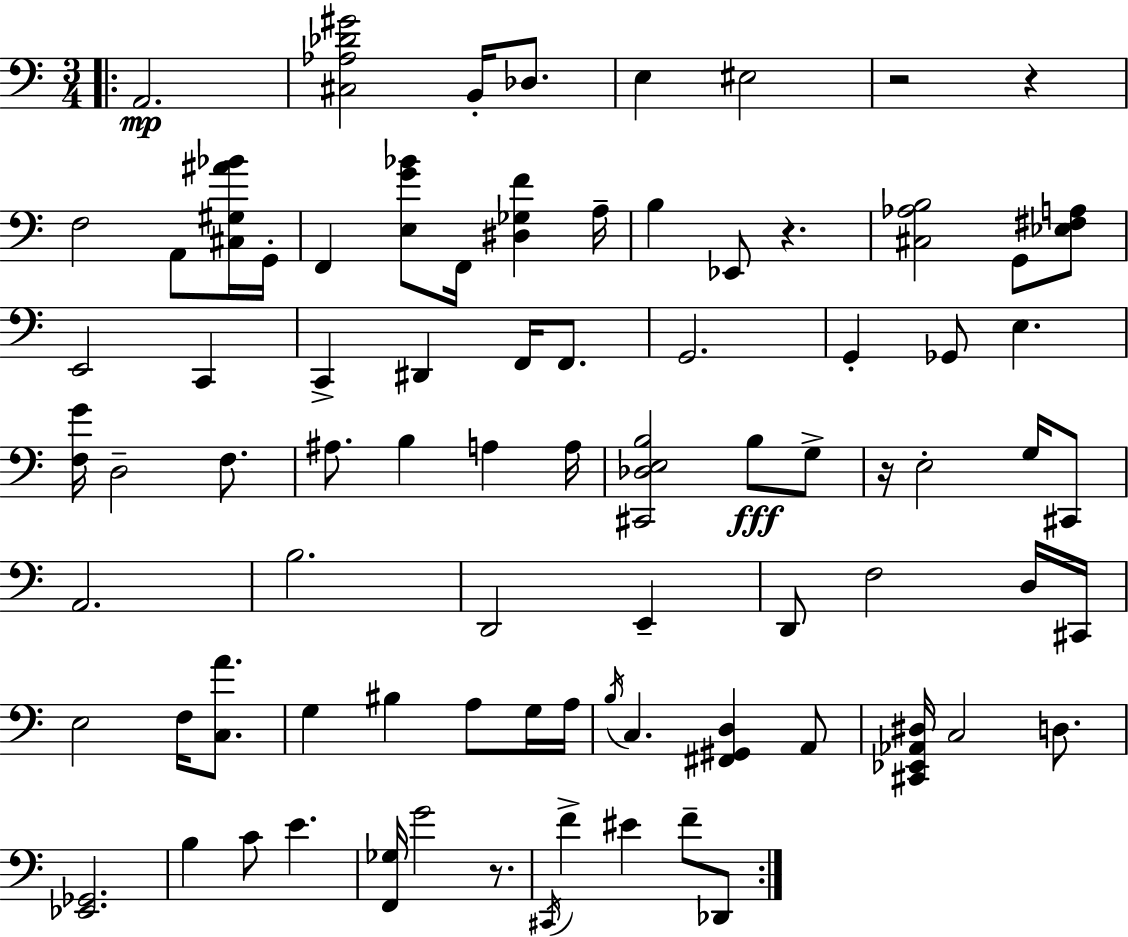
A2/h. [C#3,Ab3,Db4,G#4]/h B2/s Db3/e. E3/q E#3/h R/h R/q F3/h A2/e [C#3,G#3,A#4,Bb4]/s G2/s F2/q [E3,G4,Bb4]/e F2/s [D#3,Gb3,F4]/q A3/s B3/q Eb2/e R/q. [C#3,Ab3,B3]/h G2/e [Eb3,F#3,A3]/e E2/h C2/q C2/q D#2/q F2/s F2/e. G2/h. G2/q Gb2/e E3/q. [F3,G4]/s D3/h F3/e. A#3/e. B3/q A3/q A3/s [C#2,Db3,E3,B3]/h B3/e G3/e R/s E3/h G3/s C#2/e A2/h. B3/h. D2/h E2/q D2/e F3/h D3/s C#2/s E3/h F3/s [C3,A4]/e. G3/q B#3/q A3/e G3/s A3/s {B3/s} C3/q. [F#2,G#2,D3]/q A2/e [C#2,Eb2,Ab2,D#3]/s C3/h D3/e. [Eb2,Gb2]/h. B3/q C4/e E4/q. [F2,Gb3]/s G4/h R/e. {C#2/s} F4/q E#4/q F4/e Db2/e